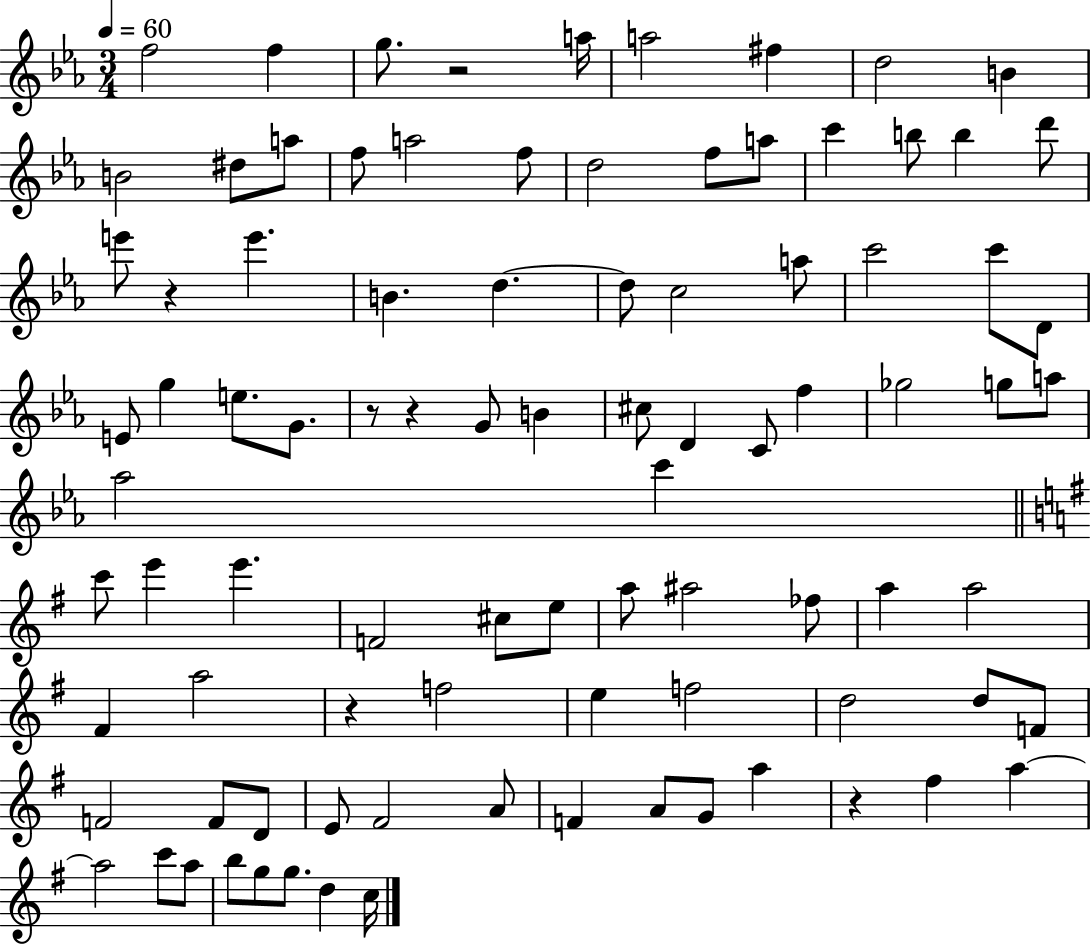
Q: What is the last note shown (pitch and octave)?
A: C5